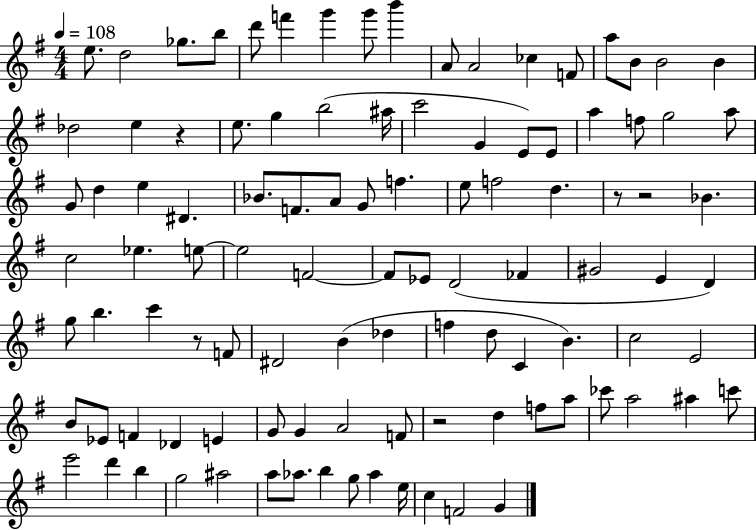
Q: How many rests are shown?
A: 5